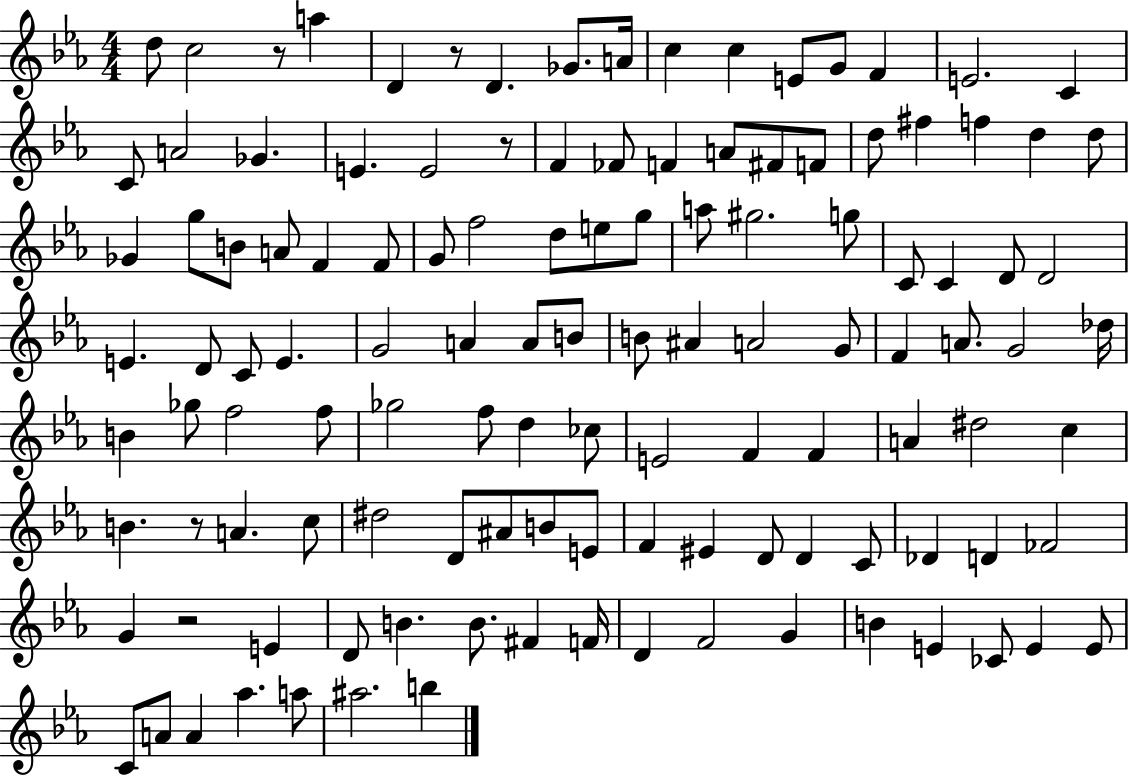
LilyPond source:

{
  \clef treble
  \numericTimeSignature
  \time 4/4
  \key ees \major
  d''8 c''2 r8 a''4 | d'4 r8 d'4. ges'8. a'16 | c''4 c''4 e'8 g'8 f'4 | e'2. c'4 | \break c'8 a'2 ges'4. | e'4. e'2 r8 | f'4 fes'8 f'4 a'8 fis'8 f'8 | d''8 fis''4 f''4 d''4 d''8 | \break ges'4 g''8 b'8 a'8 f'4 f'8 | g'8 f''2 d''8 e''8 g''8 | a''8 gis''2. g''8 | c'8 c'4 d'8 d'2 | \break e'4. d'8 c'8 e'4. | g'2 a'4 a'8 b'8 | b'8 ais'4 a'2 g'8 | f'4 a'8. g'2 des''16 | \break b'4 ges''8 f''2 f''8 | ges''2 f''8 d''4 ces''8 | e'2 f'4 f'4 | a'4 dis''2 c''4 | \break b'4. r8 a'4. c''8 | dis''2 d'8 ais'8 b'8 e'8 | f'4 eis'4 d'8 d'4 c'8 | des'4 d'4 fes'2 | \break g'4 r2 e'4 | d'8 b'4. b'8. fis'4 f'16 | d'4 f'2 g'4 | b'4 e'4 ces'8 e'4 e'8 | \break c'8 a'8 a'4 aes''4. a''8 | ais''2. b''4 | \bar "|."
}